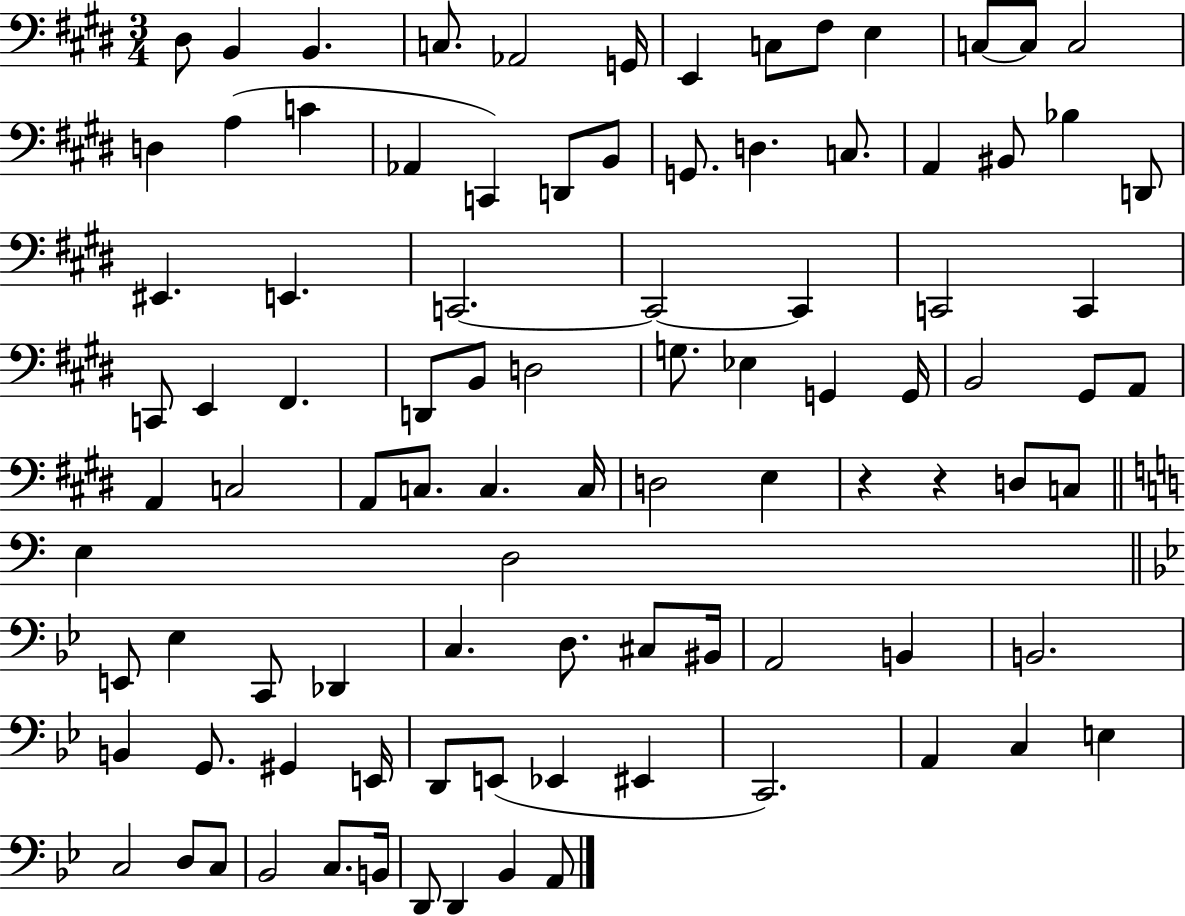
X:1
T:
M:3/4
L:1/8
K:E clef=bass
D, B,,2 B,,3 | =C,3/2 _A,,4 =G,,/2 | E,,2 =C, F, E,2 | =C,- =C, =C,4 |
=D,2 (A,2 =C2 | _A,,2 =C,,2) =D,, B,, | =G,,3/2 =D,3 =C,3/2 | A,,2 ^B,, _B,2 =D,, |
^E,,3 =E,,3 | =C,,6- | =C,,4- =C,,2 | =C,,4 =C,,2 |
=C,, E,,2 F,,3 | =D,, B,, =D,4 | =G,3/2 _E,2 =G,,2 =G,,/2 | B,,4 G,, A,, |
A,,2 =C,4 | A,, =C,3/2 =C,3 =C,/2 | =D,4 E,2 | z2 z2 =D, =C, ||
K:C clef=bass
E,2 D,4 ||
K:Bb clef=bass
=E,, _E,2 C,, _D,,2 | C,3 D,3/2 ^C, ^B,,/2 | A,,4 =B,,2 | =B,,6 |
=B,,2 G,,3/2 ^G,,2 =E,,/2 | D,, (=E,, _E,,2 ^E,,2 | C,,6) | A,,2 C,2 =E,2 |
C,4 D, C, | B,,4 C,3/2 =B,,/2 | D,, D,,2 B,,2 A,, |]